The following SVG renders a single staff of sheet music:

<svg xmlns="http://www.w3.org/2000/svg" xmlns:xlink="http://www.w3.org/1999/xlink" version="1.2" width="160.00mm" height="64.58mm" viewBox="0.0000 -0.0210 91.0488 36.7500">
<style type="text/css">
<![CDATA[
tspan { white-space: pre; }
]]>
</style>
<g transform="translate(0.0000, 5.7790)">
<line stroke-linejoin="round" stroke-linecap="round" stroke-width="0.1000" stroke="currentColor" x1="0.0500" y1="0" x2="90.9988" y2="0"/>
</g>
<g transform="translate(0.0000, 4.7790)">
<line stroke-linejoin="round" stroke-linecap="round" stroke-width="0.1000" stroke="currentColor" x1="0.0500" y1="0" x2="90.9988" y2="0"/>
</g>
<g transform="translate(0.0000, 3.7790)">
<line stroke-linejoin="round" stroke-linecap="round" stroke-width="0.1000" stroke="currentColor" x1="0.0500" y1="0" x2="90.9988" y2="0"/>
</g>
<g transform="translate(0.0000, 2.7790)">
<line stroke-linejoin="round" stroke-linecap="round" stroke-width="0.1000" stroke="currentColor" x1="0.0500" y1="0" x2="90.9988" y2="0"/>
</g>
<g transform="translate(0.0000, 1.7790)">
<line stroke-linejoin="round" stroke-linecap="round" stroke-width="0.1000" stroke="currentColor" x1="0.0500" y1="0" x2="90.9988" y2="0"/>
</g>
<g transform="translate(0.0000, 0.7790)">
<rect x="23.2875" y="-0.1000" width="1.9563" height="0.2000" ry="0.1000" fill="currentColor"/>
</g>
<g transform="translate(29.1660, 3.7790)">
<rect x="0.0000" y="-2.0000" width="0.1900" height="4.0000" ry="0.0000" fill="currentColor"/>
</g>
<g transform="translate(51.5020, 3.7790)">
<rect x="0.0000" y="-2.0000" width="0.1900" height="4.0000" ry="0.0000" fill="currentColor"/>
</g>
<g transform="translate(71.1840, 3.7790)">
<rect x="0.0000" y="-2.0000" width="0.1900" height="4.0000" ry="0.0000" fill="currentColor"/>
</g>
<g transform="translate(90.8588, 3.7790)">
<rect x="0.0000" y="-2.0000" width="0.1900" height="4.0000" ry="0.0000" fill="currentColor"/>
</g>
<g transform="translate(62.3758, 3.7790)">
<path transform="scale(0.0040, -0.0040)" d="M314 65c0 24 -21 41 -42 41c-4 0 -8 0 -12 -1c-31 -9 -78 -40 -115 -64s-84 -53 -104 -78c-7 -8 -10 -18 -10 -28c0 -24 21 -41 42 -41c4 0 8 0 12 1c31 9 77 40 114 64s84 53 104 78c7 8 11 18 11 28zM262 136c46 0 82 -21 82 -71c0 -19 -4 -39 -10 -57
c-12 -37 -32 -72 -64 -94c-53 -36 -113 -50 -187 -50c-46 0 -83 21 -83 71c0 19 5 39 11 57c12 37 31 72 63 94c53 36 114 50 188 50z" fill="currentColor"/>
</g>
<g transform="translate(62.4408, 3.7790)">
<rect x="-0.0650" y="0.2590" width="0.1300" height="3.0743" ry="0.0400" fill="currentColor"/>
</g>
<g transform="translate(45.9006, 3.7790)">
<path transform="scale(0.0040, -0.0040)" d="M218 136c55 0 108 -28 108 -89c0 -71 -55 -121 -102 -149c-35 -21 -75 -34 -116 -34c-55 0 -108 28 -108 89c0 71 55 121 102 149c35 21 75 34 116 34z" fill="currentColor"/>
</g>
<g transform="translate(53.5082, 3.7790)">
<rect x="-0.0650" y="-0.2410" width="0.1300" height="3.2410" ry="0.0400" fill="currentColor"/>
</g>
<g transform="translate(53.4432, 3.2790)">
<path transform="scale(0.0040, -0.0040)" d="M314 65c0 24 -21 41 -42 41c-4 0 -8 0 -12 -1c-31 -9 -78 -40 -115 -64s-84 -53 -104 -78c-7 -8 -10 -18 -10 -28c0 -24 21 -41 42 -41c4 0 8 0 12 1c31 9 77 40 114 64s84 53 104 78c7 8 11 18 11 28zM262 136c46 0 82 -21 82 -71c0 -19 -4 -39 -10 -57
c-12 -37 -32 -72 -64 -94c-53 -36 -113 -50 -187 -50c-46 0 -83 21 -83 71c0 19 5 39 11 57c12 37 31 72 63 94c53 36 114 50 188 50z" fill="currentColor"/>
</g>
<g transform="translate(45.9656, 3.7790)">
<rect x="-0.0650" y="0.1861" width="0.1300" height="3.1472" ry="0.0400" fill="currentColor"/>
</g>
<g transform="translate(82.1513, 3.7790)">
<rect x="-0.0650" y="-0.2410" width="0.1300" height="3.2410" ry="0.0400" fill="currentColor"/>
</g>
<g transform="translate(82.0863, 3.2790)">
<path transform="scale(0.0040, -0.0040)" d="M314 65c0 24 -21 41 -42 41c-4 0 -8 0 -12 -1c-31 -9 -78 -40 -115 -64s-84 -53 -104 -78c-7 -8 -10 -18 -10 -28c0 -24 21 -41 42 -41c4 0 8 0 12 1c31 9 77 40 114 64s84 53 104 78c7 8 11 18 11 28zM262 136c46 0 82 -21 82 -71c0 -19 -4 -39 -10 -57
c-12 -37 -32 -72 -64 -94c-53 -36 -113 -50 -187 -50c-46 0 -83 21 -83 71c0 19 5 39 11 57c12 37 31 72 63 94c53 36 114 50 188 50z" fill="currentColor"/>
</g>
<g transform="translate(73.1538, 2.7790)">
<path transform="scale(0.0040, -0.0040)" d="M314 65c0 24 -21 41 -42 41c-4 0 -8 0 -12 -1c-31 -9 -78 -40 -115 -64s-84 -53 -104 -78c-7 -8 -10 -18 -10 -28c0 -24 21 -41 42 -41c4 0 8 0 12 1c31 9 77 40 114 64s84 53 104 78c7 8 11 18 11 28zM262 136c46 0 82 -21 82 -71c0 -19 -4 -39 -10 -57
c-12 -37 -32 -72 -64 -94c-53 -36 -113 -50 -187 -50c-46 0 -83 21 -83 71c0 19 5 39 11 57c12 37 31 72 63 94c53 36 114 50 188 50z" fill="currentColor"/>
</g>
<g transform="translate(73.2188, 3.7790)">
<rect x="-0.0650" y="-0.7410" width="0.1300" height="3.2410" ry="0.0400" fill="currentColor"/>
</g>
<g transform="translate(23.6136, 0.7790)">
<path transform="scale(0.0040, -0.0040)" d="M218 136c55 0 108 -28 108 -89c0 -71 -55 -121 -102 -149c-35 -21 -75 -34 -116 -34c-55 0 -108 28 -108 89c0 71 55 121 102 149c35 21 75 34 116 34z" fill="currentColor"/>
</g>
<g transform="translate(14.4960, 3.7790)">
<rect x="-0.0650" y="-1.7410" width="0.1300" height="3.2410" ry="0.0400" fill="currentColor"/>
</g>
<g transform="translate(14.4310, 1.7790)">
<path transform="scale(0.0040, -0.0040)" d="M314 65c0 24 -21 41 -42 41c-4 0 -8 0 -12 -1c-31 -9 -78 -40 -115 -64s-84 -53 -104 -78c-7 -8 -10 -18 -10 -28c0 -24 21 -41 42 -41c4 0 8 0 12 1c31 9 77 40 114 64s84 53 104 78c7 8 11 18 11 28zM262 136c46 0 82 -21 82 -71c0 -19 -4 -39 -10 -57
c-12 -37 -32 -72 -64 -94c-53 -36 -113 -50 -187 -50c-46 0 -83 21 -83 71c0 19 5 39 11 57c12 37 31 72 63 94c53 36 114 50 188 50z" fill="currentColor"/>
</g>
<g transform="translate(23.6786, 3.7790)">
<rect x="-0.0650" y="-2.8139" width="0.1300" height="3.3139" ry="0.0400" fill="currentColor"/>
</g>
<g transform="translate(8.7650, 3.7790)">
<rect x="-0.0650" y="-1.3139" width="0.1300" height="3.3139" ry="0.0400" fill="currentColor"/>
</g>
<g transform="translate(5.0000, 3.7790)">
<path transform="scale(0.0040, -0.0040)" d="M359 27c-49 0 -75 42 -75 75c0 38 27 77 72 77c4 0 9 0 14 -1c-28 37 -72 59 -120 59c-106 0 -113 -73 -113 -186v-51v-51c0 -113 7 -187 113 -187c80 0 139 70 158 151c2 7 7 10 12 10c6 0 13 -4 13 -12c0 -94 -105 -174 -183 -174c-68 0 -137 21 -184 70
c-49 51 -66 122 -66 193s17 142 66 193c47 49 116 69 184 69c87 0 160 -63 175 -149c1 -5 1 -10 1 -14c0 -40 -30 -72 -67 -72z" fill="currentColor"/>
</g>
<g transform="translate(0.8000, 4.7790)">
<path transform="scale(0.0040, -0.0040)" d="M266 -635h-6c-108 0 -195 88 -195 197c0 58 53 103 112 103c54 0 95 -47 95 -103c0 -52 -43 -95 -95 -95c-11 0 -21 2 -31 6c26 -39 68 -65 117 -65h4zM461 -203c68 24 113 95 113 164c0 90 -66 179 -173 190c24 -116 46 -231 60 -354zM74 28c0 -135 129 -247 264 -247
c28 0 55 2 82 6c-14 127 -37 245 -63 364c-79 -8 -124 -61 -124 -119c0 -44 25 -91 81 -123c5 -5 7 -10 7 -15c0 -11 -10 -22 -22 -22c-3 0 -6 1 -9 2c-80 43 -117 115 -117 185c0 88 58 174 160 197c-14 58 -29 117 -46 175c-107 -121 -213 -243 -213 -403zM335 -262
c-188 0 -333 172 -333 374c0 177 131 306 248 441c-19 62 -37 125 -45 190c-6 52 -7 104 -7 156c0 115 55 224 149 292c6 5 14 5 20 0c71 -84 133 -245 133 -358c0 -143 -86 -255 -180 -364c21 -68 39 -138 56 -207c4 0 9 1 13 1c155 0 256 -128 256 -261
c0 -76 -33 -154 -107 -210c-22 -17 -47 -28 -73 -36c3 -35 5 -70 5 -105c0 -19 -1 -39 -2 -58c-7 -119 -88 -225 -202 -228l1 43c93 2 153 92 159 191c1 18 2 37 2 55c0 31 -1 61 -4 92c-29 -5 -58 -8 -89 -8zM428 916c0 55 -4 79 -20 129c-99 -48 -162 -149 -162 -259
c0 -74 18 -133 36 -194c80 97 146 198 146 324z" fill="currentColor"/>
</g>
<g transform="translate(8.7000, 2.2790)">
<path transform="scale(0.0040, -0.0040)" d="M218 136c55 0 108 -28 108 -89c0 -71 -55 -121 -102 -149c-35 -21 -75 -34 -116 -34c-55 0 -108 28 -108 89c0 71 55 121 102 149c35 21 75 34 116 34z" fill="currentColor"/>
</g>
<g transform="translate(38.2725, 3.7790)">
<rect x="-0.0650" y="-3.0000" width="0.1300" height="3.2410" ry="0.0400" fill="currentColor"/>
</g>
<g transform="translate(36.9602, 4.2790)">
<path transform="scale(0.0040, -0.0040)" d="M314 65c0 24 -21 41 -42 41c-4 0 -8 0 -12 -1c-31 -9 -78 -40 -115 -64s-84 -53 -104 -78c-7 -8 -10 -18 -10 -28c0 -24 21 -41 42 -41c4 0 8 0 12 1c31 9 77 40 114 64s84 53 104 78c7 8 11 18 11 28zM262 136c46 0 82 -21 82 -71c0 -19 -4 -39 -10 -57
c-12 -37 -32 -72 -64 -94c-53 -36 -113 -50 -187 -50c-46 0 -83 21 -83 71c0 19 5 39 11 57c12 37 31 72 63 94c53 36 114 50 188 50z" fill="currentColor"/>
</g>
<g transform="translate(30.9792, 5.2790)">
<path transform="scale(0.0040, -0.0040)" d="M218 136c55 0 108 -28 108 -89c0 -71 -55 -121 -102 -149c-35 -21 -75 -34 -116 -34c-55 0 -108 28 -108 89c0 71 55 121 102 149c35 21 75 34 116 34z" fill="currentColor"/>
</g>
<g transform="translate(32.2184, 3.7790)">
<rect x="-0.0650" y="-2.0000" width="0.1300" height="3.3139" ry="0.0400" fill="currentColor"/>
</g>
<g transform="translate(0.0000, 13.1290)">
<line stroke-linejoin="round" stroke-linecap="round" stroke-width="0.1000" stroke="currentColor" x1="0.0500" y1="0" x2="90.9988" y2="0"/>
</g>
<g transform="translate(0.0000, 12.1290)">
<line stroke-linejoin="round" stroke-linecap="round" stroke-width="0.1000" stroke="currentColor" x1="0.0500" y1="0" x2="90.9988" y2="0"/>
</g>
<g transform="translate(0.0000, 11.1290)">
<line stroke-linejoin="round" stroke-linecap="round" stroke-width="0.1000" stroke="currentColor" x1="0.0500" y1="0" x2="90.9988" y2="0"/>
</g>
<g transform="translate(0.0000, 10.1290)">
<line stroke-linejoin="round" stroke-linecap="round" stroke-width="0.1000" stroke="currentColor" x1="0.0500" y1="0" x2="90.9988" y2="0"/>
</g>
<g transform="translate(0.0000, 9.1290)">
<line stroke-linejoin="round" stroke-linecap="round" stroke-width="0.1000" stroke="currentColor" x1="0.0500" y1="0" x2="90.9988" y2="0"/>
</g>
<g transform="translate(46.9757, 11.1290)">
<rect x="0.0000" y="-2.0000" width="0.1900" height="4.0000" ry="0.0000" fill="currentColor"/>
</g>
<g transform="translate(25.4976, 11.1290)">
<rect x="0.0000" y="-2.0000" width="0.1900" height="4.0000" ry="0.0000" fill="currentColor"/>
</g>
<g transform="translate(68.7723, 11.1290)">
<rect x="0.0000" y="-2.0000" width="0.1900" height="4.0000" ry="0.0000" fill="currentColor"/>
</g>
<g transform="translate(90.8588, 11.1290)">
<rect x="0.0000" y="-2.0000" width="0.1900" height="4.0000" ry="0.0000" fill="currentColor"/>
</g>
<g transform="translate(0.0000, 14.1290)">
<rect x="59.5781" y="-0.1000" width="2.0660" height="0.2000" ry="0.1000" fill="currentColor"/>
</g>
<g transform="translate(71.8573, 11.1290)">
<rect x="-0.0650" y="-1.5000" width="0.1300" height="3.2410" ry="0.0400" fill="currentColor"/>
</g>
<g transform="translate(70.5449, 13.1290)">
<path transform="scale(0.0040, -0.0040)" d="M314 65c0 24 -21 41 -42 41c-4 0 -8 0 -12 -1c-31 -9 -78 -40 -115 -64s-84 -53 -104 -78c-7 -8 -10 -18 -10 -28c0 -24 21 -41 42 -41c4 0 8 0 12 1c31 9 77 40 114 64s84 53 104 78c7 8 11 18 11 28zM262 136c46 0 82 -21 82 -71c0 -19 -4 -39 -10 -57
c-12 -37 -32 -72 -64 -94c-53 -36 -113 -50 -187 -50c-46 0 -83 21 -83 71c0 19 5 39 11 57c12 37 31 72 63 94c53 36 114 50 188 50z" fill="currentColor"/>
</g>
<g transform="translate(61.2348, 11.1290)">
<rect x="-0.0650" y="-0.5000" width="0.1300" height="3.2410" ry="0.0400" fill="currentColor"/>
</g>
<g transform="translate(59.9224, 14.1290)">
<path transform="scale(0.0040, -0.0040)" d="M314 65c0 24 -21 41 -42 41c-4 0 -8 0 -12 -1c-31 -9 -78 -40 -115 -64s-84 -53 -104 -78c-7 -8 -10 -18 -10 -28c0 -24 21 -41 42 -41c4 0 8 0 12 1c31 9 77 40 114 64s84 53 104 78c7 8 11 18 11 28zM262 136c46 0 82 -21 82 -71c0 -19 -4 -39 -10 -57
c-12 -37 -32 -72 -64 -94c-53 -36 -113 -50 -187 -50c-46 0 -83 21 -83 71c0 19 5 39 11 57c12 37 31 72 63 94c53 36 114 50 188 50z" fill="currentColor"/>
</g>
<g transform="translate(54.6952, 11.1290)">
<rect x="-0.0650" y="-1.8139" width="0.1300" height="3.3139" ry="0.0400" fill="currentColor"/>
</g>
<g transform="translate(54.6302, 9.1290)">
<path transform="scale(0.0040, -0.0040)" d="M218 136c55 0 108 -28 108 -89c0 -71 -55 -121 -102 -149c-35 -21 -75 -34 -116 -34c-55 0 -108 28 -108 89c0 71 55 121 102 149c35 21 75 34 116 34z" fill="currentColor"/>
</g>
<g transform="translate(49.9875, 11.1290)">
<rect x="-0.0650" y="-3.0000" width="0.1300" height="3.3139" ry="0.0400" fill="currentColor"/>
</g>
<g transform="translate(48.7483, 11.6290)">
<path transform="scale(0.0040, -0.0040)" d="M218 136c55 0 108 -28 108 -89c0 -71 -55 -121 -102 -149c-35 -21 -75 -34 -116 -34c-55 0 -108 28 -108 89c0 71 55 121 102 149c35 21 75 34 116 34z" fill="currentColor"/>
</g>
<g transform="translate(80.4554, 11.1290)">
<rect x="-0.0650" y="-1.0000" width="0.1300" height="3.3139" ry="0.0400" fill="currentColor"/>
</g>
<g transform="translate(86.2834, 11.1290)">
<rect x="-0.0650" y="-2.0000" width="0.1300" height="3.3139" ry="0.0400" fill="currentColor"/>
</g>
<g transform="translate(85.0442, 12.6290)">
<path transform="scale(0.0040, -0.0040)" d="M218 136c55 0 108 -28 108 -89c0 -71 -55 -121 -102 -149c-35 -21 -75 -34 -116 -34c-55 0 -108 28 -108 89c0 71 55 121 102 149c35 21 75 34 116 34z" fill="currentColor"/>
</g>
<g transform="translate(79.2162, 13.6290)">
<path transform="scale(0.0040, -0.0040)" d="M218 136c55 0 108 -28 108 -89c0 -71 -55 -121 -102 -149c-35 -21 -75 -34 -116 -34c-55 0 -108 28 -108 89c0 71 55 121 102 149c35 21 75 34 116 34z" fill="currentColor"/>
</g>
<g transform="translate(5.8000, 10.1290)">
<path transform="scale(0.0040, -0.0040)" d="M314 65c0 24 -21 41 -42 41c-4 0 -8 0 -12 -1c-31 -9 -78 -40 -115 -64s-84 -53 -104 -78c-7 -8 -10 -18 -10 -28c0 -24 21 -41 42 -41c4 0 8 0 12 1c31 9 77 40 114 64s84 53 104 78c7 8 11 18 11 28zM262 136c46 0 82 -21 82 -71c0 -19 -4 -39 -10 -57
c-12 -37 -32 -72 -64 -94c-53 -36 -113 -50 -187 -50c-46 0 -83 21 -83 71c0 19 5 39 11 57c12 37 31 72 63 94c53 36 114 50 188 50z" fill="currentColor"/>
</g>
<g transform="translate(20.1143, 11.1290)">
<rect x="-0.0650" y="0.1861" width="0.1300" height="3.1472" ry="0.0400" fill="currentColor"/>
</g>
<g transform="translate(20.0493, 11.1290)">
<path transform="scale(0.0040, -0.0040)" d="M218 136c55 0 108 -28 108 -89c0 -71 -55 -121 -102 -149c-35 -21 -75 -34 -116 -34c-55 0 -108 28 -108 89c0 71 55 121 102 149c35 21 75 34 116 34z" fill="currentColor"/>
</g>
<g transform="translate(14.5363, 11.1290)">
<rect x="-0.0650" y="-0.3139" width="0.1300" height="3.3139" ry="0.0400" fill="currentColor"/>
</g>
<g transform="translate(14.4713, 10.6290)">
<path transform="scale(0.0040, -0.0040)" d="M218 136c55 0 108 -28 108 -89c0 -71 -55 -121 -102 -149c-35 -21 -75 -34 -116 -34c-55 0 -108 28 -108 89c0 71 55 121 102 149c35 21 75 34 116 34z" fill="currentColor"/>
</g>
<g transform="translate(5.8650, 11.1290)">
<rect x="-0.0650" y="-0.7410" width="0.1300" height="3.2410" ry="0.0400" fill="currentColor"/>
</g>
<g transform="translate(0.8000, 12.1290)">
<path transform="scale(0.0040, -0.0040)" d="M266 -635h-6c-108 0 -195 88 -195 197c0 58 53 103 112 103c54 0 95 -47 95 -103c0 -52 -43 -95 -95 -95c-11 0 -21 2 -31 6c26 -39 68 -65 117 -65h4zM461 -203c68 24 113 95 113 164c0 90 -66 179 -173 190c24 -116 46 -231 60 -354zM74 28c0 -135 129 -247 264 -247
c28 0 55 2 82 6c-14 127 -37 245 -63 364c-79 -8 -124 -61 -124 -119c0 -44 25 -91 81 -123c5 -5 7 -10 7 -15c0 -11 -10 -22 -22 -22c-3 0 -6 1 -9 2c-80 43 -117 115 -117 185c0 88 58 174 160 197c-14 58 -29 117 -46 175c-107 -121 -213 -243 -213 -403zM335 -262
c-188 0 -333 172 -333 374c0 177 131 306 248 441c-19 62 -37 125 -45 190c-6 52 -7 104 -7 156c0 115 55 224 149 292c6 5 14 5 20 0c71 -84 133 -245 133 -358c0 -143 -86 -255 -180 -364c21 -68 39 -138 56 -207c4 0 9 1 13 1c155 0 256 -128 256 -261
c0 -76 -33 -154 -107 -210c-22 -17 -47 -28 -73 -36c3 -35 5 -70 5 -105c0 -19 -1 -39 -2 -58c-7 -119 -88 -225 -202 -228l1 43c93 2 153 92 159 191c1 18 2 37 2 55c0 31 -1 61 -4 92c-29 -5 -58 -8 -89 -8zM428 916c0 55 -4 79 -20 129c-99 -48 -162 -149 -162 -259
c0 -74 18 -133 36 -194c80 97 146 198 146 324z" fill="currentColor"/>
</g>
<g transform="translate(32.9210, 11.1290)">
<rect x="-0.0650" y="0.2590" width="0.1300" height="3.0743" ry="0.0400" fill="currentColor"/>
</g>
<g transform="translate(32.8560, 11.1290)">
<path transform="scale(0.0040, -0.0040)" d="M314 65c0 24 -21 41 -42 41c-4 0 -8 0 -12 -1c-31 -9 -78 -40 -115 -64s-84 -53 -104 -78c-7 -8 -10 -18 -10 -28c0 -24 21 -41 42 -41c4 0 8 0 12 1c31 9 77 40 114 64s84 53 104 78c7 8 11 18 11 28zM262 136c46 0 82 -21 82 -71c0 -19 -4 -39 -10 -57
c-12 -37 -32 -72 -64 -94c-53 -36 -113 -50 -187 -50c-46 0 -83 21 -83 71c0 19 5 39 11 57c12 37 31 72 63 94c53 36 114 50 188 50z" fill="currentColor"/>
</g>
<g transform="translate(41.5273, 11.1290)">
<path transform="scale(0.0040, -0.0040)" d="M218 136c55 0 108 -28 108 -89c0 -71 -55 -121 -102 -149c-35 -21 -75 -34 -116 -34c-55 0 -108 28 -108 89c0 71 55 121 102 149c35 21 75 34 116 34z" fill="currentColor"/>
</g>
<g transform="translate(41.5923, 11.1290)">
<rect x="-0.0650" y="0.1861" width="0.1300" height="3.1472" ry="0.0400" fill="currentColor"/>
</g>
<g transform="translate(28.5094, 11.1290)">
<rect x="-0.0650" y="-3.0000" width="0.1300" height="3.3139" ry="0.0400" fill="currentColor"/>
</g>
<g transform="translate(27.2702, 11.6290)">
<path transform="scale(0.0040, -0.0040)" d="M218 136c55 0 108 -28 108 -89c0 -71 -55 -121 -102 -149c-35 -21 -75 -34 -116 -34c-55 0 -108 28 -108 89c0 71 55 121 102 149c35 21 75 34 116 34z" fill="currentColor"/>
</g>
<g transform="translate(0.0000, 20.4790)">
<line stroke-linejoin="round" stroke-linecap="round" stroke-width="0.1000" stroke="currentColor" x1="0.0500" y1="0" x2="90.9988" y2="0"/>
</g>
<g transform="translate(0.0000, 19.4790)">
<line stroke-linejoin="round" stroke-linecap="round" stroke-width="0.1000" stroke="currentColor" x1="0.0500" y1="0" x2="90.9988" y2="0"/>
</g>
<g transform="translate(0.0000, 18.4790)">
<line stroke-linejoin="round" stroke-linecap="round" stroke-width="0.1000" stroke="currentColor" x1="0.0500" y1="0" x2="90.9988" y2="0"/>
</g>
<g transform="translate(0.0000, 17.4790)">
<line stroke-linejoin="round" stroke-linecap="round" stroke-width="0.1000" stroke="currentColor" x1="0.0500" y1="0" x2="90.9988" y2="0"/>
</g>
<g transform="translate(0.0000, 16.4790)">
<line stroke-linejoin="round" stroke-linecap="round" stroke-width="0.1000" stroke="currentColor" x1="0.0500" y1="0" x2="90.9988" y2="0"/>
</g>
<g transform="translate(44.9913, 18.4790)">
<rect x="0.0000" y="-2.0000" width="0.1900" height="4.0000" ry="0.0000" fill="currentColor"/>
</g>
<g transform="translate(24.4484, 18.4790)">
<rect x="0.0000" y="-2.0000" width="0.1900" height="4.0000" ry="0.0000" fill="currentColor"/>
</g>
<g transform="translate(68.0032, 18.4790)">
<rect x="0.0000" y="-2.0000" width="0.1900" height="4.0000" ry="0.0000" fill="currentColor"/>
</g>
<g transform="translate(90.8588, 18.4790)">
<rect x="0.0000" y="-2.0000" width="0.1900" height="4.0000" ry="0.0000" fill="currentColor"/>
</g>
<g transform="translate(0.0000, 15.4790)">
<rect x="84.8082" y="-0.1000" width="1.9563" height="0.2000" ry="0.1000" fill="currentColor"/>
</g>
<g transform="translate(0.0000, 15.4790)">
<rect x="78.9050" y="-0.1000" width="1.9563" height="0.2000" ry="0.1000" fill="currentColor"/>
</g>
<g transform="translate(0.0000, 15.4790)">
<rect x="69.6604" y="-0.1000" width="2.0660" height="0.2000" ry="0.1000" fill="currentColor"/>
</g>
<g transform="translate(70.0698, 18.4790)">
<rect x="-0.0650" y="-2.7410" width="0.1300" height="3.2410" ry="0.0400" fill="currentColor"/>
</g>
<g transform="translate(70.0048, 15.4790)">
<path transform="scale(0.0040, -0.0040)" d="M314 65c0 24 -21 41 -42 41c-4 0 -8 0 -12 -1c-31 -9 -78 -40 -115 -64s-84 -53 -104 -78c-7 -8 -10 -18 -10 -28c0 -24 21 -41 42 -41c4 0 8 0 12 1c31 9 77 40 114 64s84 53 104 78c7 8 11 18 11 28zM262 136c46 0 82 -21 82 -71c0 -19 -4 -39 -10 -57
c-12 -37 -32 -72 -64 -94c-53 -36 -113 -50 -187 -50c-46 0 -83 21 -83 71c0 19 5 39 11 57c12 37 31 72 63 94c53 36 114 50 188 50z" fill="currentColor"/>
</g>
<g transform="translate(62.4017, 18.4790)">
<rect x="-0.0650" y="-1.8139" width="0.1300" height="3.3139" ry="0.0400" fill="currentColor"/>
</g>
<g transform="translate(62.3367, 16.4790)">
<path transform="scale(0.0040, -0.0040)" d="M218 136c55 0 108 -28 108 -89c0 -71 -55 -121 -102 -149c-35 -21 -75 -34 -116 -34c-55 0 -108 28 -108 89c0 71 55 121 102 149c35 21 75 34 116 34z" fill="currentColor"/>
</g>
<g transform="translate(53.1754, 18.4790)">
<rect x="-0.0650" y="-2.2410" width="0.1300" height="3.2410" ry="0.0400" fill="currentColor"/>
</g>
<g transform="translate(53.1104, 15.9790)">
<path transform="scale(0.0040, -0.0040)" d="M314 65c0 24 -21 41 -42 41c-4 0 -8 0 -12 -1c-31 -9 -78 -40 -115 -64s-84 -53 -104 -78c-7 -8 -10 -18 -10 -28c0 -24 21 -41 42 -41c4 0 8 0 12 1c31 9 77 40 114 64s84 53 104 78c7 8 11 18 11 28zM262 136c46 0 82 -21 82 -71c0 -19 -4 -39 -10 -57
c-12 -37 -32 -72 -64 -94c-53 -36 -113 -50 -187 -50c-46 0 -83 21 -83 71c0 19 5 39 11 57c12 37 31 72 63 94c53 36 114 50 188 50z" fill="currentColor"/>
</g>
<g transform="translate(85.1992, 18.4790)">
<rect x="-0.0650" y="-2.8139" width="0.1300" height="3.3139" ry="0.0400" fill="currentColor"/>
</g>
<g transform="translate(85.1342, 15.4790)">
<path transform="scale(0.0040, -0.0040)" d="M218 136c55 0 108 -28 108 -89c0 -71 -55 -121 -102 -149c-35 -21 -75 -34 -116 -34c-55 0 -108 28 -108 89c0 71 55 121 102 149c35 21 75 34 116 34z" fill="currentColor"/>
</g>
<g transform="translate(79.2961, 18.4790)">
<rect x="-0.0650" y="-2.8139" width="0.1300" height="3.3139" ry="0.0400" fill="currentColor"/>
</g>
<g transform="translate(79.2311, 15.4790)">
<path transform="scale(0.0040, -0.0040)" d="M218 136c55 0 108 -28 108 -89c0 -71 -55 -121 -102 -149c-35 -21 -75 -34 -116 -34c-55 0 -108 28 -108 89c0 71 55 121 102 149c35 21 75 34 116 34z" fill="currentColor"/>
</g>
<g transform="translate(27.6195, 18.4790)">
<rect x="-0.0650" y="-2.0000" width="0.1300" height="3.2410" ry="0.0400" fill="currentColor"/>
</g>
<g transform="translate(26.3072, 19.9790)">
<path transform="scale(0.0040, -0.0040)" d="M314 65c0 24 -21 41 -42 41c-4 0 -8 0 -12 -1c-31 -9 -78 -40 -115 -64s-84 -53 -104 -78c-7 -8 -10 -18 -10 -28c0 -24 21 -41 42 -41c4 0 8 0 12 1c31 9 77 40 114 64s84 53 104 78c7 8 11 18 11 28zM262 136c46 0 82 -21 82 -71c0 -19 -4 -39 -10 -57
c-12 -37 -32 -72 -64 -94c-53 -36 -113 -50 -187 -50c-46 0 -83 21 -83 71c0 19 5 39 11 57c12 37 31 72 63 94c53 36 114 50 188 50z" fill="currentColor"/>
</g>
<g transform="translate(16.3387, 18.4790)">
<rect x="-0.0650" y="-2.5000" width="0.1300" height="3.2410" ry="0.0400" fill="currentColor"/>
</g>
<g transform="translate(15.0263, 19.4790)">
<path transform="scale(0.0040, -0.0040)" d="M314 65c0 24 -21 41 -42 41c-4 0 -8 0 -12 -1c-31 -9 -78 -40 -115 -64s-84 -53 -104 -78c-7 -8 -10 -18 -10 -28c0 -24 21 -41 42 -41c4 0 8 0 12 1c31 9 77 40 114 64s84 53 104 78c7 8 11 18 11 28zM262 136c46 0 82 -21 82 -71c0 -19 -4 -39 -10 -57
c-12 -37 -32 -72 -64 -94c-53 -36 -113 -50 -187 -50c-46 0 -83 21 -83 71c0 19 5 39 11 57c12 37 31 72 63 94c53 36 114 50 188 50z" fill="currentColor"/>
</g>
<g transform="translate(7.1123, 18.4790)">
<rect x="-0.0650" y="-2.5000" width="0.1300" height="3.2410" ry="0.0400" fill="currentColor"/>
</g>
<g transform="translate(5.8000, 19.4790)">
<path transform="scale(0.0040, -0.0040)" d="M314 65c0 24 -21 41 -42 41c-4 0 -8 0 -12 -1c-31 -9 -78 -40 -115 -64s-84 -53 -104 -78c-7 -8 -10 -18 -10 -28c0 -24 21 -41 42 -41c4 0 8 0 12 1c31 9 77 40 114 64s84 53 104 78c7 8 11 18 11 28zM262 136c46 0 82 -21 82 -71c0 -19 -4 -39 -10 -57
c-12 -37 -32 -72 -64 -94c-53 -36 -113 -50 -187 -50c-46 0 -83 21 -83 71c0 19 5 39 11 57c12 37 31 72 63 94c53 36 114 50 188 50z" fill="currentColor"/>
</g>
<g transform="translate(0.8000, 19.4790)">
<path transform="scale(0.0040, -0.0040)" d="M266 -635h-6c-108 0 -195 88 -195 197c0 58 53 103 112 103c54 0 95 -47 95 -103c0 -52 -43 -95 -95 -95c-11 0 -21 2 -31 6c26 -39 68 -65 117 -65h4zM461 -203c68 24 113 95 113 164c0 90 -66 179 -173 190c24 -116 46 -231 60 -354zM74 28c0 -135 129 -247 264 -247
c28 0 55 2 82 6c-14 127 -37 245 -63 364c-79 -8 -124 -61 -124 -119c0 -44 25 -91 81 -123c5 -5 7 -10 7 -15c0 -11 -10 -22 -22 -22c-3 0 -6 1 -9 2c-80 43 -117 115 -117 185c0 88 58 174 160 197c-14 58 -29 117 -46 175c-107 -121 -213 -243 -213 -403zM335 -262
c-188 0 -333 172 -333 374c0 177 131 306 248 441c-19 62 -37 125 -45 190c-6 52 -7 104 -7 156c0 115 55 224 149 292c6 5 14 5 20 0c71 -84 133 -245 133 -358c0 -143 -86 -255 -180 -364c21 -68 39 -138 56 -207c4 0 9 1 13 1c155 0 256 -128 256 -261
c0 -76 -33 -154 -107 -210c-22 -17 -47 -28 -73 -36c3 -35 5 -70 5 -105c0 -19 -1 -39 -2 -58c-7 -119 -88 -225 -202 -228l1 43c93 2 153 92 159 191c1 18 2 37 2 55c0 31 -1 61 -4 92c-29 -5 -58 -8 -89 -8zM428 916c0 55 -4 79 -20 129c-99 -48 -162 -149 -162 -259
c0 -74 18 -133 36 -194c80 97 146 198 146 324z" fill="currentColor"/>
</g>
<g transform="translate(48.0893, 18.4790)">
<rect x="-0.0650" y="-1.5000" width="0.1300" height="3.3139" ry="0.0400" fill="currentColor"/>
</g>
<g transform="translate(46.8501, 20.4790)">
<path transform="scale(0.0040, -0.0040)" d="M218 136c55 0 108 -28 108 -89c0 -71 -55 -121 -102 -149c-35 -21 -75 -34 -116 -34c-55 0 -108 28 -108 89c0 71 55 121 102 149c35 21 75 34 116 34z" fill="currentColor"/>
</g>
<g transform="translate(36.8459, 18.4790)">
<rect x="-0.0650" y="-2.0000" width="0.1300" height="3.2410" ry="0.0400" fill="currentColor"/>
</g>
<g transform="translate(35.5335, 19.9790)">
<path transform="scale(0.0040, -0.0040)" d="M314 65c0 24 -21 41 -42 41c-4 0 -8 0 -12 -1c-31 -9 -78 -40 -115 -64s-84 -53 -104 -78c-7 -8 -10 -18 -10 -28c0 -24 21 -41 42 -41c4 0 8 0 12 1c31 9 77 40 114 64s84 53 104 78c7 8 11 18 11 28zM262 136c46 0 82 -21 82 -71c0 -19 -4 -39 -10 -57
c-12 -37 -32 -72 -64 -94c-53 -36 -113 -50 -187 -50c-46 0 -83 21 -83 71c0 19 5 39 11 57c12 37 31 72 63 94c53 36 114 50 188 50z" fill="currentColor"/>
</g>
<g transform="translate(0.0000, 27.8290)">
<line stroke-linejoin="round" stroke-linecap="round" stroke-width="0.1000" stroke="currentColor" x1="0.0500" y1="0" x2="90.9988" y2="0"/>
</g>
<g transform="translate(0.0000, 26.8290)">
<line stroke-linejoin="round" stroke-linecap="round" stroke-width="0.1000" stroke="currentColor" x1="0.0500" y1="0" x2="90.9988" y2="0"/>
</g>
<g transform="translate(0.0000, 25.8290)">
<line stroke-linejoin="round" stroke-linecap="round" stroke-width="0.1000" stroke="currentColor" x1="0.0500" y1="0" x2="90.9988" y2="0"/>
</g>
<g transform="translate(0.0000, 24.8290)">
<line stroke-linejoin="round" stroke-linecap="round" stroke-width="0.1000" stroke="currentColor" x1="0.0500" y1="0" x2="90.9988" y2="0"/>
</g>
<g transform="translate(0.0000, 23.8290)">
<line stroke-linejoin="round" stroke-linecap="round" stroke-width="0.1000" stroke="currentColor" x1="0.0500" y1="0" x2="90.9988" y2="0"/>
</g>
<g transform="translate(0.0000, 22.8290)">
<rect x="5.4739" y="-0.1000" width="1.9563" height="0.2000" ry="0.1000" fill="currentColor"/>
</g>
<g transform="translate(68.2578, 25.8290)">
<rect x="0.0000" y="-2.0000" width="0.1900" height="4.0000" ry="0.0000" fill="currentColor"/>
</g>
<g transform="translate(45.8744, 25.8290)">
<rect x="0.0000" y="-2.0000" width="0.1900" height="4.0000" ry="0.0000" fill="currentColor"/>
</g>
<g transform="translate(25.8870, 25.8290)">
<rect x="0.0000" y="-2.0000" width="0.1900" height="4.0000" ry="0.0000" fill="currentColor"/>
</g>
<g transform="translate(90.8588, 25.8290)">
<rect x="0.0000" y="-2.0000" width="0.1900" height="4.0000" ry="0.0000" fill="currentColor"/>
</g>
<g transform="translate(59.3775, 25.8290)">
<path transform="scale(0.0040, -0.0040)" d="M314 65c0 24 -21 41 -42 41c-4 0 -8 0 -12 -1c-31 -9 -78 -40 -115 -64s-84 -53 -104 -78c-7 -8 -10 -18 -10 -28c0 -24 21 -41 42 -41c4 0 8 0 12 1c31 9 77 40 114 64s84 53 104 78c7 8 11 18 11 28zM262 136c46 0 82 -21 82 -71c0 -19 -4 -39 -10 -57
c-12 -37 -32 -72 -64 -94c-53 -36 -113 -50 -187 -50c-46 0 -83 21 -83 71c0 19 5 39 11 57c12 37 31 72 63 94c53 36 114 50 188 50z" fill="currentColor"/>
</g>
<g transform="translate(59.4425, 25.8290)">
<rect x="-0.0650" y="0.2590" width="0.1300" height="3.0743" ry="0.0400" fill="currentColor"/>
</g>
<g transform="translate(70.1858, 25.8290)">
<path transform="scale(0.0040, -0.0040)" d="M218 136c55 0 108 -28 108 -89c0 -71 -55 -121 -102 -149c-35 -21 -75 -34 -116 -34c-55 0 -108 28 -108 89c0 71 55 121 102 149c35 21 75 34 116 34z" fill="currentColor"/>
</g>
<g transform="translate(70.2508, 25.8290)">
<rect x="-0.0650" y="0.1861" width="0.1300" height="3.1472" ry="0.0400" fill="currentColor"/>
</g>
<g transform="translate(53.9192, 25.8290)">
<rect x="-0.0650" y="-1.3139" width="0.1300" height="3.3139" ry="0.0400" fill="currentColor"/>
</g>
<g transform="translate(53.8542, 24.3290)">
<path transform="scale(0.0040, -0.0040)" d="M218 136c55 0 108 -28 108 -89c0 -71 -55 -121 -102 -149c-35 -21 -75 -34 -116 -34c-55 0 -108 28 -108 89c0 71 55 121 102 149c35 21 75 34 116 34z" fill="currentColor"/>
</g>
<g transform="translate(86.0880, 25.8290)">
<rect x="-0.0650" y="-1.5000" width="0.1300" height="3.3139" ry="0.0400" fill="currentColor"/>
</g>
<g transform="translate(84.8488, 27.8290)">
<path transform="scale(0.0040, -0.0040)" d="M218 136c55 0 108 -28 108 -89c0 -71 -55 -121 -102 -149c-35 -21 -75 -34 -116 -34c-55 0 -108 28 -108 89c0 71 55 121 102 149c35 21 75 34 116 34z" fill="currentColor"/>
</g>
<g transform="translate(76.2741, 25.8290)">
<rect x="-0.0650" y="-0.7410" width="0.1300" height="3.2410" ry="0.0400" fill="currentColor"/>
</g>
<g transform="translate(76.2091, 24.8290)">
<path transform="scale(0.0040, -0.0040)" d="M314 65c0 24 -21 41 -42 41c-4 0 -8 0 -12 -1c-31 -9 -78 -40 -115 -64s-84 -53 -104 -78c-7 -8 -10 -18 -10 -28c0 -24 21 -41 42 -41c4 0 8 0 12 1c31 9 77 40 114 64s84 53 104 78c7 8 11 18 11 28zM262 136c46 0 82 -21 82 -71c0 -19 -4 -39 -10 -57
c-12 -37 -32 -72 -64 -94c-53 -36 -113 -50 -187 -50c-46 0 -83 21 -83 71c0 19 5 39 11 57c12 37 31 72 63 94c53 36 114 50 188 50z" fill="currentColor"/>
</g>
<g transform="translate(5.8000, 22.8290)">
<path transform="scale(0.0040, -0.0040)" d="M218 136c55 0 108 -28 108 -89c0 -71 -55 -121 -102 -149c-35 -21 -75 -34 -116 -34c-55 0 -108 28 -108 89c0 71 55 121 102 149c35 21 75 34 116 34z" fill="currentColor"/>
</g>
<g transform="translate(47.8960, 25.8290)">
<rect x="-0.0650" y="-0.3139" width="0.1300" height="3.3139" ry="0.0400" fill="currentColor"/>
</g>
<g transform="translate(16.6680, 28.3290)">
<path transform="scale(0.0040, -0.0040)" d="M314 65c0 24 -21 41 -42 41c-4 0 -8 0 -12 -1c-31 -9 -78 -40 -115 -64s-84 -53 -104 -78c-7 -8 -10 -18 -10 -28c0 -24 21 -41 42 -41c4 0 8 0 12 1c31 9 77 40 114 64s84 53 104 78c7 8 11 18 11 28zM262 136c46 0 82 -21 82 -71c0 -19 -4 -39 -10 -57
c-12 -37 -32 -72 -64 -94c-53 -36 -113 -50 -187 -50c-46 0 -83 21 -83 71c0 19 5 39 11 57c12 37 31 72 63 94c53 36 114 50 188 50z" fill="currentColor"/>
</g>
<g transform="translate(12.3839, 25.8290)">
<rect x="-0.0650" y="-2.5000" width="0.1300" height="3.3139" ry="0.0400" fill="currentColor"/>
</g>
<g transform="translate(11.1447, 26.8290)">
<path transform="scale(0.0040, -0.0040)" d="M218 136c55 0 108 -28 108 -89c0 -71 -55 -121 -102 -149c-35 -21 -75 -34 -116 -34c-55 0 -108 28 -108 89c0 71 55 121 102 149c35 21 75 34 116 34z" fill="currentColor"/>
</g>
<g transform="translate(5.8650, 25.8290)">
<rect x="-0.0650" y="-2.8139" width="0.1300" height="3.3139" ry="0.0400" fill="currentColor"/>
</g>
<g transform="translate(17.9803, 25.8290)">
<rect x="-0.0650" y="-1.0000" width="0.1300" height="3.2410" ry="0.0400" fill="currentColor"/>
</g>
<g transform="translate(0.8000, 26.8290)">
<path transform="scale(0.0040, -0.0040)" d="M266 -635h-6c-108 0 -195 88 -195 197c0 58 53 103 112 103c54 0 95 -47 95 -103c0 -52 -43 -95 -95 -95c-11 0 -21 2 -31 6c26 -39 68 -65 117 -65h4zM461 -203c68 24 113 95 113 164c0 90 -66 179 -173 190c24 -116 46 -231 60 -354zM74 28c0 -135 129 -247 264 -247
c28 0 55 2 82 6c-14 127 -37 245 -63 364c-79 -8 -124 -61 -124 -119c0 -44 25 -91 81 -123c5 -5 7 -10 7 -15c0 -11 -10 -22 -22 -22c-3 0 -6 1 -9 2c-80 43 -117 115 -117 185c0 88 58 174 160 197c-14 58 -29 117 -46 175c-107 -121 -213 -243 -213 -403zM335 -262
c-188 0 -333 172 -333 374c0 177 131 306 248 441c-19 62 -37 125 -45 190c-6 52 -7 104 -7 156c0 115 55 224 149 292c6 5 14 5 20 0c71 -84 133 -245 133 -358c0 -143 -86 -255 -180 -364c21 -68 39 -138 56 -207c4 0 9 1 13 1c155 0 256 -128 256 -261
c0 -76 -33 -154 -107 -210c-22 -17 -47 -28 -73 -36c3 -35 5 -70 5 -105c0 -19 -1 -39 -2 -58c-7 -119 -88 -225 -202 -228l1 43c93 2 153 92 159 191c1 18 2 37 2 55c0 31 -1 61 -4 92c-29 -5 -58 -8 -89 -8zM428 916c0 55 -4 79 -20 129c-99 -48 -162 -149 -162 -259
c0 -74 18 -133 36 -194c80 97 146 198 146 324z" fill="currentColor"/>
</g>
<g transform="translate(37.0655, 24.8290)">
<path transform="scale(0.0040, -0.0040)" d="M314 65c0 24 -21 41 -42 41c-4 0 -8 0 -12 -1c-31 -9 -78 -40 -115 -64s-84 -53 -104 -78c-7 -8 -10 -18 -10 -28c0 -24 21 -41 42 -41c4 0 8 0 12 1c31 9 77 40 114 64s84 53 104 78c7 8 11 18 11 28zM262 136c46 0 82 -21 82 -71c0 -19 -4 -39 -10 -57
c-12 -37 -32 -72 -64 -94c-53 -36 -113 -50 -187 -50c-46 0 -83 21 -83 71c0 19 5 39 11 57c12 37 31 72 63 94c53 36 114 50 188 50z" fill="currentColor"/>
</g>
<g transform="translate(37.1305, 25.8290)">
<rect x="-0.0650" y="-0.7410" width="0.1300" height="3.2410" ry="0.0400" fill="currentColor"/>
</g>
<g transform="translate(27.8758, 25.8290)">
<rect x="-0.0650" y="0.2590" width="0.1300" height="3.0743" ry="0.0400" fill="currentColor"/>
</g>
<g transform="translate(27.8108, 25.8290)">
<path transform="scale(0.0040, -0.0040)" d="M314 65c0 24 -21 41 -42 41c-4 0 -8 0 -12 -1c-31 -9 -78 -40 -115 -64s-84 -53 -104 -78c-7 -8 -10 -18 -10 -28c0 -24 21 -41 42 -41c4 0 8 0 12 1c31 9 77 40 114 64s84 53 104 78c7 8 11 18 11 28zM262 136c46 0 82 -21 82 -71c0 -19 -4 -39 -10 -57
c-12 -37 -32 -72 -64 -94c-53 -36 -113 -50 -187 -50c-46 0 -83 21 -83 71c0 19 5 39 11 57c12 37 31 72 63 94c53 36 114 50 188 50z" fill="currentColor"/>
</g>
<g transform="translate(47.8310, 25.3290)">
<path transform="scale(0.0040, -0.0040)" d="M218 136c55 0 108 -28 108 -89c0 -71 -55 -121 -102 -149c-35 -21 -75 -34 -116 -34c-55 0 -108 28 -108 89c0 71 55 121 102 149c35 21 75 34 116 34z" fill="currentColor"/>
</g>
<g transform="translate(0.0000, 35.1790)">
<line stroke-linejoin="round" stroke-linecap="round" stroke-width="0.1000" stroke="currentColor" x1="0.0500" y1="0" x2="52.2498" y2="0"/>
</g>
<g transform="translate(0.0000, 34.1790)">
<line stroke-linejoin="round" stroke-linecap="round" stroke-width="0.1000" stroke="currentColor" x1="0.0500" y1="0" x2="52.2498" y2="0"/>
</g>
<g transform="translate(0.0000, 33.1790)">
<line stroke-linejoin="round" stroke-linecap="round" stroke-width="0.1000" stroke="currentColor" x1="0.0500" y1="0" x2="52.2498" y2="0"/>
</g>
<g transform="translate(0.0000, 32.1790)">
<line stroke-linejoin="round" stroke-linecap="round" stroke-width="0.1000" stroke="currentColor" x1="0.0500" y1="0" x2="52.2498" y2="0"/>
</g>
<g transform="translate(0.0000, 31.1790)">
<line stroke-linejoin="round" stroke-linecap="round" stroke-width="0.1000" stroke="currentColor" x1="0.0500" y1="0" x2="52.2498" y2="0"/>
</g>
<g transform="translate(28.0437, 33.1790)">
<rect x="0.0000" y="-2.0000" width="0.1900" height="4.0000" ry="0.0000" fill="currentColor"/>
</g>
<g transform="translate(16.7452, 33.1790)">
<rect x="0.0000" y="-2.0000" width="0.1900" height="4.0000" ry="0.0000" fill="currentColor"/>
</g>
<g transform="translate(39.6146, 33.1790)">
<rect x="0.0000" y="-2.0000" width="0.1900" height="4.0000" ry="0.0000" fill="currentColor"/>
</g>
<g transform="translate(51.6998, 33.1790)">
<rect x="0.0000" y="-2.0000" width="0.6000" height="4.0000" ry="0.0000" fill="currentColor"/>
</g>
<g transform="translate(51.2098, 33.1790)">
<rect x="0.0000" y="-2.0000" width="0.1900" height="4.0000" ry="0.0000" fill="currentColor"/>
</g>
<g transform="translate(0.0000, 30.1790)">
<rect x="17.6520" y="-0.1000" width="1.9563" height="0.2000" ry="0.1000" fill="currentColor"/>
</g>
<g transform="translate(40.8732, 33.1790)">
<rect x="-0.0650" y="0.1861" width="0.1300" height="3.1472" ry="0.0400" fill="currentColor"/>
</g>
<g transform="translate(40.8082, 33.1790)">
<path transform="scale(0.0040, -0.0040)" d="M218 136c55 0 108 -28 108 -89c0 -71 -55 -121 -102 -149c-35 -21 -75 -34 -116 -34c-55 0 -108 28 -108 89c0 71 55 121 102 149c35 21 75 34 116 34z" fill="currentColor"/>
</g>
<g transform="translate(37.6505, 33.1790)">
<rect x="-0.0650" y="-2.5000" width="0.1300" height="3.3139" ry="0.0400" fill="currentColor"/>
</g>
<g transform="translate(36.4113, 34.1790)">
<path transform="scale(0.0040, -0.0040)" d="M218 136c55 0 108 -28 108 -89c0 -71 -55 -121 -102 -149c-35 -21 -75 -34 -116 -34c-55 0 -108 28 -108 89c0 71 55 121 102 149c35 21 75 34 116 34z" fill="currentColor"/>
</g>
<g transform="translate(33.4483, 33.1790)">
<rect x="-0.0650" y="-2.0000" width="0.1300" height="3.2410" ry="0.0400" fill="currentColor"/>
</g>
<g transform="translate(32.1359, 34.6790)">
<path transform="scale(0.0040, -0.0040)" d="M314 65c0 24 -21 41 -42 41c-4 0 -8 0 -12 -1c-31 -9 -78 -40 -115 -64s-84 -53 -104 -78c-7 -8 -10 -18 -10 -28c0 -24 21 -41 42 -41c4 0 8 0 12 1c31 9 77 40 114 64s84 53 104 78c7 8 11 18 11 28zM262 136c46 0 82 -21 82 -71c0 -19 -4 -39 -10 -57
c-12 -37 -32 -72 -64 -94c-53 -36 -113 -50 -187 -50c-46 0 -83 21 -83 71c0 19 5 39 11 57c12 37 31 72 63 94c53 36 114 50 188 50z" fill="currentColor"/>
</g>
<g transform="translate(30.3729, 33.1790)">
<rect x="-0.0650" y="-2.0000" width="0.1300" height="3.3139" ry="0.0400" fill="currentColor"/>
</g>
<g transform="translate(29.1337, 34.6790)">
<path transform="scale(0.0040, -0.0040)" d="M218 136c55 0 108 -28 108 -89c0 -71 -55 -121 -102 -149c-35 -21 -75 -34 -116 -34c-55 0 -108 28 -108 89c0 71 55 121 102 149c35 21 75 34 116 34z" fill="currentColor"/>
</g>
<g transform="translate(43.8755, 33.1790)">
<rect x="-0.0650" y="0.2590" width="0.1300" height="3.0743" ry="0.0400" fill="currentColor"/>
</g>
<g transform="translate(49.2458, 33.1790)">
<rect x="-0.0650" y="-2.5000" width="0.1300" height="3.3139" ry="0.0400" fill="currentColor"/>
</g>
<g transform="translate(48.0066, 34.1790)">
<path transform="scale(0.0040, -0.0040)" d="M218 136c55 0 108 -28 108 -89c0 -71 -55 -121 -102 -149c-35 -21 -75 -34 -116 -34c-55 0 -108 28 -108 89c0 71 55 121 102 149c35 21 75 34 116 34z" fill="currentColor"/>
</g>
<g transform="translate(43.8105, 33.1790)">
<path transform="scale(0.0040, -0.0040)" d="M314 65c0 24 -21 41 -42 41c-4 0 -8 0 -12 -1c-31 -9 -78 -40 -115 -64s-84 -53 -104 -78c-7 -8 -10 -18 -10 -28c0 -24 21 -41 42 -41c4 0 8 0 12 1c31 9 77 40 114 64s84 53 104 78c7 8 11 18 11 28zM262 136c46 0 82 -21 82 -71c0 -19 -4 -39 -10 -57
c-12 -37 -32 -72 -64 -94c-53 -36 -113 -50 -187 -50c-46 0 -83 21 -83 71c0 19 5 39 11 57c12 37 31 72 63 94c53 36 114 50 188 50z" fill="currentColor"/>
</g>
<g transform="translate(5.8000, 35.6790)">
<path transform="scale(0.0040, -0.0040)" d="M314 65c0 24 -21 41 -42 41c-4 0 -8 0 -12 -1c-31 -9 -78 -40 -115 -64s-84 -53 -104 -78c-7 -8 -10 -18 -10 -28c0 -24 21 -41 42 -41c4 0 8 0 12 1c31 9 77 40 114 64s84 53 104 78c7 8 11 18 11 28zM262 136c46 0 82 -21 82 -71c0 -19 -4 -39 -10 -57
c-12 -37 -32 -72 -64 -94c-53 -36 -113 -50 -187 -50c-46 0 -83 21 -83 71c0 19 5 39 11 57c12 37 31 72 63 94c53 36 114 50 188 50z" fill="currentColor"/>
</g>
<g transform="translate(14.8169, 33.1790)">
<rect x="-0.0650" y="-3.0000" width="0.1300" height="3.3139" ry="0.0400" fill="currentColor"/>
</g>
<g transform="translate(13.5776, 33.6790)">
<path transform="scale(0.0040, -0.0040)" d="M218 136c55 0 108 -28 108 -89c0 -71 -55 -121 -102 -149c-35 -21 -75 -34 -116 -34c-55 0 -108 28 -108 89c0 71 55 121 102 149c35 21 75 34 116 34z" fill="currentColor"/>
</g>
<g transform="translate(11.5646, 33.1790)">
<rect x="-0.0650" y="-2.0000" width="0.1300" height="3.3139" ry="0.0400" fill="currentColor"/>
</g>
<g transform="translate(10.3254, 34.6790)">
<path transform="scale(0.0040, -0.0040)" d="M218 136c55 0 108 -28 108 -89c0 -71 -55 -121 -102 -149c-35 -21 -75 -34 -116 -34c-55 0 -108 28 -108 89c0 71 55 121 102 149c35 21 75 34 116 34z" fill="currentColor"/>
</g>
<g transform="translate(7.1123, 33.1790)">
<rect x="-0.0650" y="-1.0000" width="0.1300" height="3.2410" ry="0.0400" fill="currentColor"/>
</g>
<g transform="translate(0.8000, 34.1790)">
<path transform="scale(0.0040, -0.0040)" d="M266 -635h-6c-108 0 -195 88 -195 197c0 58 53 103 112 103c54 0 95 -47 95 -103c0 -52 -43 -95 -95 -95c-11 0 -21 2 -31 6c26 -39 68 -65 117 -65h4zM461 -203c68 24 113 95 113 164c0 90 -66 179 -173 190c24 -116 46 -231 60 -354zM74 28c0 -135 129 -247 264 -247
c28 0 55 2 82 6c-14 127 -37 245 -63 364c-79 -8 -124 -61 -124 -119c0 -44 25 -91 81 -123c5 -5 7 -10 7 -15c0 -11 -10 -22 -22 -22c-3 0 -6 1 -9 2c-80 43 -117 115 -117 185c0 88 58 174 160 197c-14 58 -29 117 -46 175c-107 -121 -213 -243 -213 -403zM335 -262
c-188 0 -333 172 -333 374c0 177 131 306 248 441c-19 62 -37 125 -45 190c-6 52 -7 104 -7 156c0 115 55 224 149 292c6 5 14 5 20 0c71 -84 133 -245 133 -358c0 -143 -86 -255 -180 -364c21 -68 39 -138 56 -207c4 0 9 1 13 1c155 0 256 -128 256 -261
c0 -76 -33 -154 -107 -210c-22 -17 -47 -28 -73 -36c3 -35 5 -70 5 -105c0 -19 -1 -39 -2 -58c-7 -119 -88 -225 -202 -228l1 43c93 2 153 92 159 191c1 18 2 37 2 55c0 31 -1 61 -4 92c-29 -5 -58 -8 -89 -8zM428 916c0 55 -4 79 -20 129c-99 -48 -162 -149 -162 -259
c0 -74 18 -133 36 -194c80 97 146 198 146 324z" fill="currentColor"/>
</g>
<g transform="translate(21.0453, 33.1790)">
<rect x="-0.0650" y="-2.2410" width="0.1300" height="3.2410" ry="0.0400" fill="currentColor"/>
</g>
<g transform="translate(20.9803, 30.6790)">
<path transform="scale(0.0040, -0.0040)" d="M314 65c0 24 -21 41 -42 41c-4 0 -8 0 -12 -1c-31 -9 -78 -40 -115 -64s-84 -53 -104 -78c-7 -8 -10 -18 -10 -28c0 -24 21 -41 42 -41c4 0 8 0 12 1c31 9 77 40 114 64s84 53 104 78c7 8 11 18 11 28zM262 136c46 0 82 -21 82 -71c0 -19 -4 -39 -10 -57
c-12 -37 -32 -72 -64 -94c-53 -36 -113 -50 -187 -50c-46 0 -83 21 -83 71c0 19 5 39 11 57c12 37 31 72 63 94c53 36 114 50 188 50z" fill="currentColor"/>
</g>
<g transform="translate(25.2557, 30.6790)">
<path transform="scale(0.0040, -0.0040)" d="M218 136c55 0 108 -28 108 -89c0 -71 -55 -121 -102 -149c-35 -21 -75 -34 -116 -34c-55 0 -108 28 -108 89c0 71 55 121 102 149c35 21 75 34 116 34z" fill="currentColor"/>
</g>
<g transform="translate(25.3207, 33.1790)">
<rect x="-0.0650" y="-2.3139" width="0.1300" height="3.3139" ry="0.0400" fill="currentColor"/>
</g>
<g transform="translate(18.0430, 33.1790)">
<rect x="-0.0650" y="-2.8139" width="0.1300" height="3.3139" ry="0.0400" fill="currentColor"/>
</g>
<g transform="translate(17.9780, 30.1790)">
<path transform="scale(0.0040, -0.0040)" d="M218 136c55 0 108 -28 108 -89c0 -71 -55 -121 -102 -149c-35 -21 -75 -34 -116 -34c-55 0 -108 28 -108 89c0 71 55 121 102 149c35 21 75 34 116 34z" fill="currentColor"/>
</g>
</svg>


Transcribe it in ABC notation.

X:1
T:
M:C
L:1/8
K:C
e2 f4 a2 | F2 A4 B2 | c4 B4 | d4 c4 |
d4 c2 B2 | A2 B4 B2 | A2 f2 C4 | E4 D2 F2 |
G4 G4 | F4 F4 | E2 g4 f2 | a4 a2 a2 |
a2 G2 D4 | B4 d4 | c2 e2 B4 | B2 d4 E2 |
D4 F2 A2 | a2 g4 g2 | F2 F4 G2 | B2 B4 G2 |]